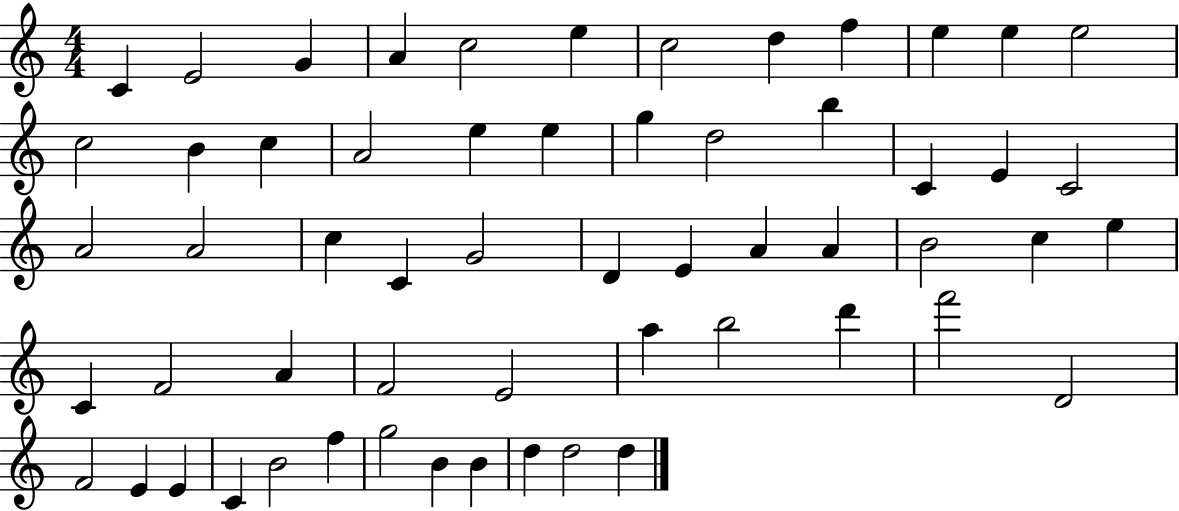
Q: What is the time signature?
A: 4/4